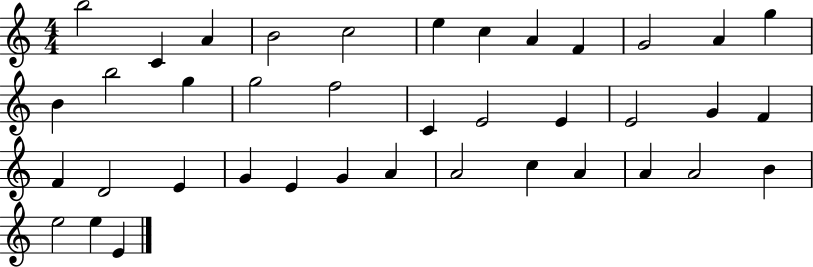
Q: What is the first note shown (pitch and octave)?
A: B5